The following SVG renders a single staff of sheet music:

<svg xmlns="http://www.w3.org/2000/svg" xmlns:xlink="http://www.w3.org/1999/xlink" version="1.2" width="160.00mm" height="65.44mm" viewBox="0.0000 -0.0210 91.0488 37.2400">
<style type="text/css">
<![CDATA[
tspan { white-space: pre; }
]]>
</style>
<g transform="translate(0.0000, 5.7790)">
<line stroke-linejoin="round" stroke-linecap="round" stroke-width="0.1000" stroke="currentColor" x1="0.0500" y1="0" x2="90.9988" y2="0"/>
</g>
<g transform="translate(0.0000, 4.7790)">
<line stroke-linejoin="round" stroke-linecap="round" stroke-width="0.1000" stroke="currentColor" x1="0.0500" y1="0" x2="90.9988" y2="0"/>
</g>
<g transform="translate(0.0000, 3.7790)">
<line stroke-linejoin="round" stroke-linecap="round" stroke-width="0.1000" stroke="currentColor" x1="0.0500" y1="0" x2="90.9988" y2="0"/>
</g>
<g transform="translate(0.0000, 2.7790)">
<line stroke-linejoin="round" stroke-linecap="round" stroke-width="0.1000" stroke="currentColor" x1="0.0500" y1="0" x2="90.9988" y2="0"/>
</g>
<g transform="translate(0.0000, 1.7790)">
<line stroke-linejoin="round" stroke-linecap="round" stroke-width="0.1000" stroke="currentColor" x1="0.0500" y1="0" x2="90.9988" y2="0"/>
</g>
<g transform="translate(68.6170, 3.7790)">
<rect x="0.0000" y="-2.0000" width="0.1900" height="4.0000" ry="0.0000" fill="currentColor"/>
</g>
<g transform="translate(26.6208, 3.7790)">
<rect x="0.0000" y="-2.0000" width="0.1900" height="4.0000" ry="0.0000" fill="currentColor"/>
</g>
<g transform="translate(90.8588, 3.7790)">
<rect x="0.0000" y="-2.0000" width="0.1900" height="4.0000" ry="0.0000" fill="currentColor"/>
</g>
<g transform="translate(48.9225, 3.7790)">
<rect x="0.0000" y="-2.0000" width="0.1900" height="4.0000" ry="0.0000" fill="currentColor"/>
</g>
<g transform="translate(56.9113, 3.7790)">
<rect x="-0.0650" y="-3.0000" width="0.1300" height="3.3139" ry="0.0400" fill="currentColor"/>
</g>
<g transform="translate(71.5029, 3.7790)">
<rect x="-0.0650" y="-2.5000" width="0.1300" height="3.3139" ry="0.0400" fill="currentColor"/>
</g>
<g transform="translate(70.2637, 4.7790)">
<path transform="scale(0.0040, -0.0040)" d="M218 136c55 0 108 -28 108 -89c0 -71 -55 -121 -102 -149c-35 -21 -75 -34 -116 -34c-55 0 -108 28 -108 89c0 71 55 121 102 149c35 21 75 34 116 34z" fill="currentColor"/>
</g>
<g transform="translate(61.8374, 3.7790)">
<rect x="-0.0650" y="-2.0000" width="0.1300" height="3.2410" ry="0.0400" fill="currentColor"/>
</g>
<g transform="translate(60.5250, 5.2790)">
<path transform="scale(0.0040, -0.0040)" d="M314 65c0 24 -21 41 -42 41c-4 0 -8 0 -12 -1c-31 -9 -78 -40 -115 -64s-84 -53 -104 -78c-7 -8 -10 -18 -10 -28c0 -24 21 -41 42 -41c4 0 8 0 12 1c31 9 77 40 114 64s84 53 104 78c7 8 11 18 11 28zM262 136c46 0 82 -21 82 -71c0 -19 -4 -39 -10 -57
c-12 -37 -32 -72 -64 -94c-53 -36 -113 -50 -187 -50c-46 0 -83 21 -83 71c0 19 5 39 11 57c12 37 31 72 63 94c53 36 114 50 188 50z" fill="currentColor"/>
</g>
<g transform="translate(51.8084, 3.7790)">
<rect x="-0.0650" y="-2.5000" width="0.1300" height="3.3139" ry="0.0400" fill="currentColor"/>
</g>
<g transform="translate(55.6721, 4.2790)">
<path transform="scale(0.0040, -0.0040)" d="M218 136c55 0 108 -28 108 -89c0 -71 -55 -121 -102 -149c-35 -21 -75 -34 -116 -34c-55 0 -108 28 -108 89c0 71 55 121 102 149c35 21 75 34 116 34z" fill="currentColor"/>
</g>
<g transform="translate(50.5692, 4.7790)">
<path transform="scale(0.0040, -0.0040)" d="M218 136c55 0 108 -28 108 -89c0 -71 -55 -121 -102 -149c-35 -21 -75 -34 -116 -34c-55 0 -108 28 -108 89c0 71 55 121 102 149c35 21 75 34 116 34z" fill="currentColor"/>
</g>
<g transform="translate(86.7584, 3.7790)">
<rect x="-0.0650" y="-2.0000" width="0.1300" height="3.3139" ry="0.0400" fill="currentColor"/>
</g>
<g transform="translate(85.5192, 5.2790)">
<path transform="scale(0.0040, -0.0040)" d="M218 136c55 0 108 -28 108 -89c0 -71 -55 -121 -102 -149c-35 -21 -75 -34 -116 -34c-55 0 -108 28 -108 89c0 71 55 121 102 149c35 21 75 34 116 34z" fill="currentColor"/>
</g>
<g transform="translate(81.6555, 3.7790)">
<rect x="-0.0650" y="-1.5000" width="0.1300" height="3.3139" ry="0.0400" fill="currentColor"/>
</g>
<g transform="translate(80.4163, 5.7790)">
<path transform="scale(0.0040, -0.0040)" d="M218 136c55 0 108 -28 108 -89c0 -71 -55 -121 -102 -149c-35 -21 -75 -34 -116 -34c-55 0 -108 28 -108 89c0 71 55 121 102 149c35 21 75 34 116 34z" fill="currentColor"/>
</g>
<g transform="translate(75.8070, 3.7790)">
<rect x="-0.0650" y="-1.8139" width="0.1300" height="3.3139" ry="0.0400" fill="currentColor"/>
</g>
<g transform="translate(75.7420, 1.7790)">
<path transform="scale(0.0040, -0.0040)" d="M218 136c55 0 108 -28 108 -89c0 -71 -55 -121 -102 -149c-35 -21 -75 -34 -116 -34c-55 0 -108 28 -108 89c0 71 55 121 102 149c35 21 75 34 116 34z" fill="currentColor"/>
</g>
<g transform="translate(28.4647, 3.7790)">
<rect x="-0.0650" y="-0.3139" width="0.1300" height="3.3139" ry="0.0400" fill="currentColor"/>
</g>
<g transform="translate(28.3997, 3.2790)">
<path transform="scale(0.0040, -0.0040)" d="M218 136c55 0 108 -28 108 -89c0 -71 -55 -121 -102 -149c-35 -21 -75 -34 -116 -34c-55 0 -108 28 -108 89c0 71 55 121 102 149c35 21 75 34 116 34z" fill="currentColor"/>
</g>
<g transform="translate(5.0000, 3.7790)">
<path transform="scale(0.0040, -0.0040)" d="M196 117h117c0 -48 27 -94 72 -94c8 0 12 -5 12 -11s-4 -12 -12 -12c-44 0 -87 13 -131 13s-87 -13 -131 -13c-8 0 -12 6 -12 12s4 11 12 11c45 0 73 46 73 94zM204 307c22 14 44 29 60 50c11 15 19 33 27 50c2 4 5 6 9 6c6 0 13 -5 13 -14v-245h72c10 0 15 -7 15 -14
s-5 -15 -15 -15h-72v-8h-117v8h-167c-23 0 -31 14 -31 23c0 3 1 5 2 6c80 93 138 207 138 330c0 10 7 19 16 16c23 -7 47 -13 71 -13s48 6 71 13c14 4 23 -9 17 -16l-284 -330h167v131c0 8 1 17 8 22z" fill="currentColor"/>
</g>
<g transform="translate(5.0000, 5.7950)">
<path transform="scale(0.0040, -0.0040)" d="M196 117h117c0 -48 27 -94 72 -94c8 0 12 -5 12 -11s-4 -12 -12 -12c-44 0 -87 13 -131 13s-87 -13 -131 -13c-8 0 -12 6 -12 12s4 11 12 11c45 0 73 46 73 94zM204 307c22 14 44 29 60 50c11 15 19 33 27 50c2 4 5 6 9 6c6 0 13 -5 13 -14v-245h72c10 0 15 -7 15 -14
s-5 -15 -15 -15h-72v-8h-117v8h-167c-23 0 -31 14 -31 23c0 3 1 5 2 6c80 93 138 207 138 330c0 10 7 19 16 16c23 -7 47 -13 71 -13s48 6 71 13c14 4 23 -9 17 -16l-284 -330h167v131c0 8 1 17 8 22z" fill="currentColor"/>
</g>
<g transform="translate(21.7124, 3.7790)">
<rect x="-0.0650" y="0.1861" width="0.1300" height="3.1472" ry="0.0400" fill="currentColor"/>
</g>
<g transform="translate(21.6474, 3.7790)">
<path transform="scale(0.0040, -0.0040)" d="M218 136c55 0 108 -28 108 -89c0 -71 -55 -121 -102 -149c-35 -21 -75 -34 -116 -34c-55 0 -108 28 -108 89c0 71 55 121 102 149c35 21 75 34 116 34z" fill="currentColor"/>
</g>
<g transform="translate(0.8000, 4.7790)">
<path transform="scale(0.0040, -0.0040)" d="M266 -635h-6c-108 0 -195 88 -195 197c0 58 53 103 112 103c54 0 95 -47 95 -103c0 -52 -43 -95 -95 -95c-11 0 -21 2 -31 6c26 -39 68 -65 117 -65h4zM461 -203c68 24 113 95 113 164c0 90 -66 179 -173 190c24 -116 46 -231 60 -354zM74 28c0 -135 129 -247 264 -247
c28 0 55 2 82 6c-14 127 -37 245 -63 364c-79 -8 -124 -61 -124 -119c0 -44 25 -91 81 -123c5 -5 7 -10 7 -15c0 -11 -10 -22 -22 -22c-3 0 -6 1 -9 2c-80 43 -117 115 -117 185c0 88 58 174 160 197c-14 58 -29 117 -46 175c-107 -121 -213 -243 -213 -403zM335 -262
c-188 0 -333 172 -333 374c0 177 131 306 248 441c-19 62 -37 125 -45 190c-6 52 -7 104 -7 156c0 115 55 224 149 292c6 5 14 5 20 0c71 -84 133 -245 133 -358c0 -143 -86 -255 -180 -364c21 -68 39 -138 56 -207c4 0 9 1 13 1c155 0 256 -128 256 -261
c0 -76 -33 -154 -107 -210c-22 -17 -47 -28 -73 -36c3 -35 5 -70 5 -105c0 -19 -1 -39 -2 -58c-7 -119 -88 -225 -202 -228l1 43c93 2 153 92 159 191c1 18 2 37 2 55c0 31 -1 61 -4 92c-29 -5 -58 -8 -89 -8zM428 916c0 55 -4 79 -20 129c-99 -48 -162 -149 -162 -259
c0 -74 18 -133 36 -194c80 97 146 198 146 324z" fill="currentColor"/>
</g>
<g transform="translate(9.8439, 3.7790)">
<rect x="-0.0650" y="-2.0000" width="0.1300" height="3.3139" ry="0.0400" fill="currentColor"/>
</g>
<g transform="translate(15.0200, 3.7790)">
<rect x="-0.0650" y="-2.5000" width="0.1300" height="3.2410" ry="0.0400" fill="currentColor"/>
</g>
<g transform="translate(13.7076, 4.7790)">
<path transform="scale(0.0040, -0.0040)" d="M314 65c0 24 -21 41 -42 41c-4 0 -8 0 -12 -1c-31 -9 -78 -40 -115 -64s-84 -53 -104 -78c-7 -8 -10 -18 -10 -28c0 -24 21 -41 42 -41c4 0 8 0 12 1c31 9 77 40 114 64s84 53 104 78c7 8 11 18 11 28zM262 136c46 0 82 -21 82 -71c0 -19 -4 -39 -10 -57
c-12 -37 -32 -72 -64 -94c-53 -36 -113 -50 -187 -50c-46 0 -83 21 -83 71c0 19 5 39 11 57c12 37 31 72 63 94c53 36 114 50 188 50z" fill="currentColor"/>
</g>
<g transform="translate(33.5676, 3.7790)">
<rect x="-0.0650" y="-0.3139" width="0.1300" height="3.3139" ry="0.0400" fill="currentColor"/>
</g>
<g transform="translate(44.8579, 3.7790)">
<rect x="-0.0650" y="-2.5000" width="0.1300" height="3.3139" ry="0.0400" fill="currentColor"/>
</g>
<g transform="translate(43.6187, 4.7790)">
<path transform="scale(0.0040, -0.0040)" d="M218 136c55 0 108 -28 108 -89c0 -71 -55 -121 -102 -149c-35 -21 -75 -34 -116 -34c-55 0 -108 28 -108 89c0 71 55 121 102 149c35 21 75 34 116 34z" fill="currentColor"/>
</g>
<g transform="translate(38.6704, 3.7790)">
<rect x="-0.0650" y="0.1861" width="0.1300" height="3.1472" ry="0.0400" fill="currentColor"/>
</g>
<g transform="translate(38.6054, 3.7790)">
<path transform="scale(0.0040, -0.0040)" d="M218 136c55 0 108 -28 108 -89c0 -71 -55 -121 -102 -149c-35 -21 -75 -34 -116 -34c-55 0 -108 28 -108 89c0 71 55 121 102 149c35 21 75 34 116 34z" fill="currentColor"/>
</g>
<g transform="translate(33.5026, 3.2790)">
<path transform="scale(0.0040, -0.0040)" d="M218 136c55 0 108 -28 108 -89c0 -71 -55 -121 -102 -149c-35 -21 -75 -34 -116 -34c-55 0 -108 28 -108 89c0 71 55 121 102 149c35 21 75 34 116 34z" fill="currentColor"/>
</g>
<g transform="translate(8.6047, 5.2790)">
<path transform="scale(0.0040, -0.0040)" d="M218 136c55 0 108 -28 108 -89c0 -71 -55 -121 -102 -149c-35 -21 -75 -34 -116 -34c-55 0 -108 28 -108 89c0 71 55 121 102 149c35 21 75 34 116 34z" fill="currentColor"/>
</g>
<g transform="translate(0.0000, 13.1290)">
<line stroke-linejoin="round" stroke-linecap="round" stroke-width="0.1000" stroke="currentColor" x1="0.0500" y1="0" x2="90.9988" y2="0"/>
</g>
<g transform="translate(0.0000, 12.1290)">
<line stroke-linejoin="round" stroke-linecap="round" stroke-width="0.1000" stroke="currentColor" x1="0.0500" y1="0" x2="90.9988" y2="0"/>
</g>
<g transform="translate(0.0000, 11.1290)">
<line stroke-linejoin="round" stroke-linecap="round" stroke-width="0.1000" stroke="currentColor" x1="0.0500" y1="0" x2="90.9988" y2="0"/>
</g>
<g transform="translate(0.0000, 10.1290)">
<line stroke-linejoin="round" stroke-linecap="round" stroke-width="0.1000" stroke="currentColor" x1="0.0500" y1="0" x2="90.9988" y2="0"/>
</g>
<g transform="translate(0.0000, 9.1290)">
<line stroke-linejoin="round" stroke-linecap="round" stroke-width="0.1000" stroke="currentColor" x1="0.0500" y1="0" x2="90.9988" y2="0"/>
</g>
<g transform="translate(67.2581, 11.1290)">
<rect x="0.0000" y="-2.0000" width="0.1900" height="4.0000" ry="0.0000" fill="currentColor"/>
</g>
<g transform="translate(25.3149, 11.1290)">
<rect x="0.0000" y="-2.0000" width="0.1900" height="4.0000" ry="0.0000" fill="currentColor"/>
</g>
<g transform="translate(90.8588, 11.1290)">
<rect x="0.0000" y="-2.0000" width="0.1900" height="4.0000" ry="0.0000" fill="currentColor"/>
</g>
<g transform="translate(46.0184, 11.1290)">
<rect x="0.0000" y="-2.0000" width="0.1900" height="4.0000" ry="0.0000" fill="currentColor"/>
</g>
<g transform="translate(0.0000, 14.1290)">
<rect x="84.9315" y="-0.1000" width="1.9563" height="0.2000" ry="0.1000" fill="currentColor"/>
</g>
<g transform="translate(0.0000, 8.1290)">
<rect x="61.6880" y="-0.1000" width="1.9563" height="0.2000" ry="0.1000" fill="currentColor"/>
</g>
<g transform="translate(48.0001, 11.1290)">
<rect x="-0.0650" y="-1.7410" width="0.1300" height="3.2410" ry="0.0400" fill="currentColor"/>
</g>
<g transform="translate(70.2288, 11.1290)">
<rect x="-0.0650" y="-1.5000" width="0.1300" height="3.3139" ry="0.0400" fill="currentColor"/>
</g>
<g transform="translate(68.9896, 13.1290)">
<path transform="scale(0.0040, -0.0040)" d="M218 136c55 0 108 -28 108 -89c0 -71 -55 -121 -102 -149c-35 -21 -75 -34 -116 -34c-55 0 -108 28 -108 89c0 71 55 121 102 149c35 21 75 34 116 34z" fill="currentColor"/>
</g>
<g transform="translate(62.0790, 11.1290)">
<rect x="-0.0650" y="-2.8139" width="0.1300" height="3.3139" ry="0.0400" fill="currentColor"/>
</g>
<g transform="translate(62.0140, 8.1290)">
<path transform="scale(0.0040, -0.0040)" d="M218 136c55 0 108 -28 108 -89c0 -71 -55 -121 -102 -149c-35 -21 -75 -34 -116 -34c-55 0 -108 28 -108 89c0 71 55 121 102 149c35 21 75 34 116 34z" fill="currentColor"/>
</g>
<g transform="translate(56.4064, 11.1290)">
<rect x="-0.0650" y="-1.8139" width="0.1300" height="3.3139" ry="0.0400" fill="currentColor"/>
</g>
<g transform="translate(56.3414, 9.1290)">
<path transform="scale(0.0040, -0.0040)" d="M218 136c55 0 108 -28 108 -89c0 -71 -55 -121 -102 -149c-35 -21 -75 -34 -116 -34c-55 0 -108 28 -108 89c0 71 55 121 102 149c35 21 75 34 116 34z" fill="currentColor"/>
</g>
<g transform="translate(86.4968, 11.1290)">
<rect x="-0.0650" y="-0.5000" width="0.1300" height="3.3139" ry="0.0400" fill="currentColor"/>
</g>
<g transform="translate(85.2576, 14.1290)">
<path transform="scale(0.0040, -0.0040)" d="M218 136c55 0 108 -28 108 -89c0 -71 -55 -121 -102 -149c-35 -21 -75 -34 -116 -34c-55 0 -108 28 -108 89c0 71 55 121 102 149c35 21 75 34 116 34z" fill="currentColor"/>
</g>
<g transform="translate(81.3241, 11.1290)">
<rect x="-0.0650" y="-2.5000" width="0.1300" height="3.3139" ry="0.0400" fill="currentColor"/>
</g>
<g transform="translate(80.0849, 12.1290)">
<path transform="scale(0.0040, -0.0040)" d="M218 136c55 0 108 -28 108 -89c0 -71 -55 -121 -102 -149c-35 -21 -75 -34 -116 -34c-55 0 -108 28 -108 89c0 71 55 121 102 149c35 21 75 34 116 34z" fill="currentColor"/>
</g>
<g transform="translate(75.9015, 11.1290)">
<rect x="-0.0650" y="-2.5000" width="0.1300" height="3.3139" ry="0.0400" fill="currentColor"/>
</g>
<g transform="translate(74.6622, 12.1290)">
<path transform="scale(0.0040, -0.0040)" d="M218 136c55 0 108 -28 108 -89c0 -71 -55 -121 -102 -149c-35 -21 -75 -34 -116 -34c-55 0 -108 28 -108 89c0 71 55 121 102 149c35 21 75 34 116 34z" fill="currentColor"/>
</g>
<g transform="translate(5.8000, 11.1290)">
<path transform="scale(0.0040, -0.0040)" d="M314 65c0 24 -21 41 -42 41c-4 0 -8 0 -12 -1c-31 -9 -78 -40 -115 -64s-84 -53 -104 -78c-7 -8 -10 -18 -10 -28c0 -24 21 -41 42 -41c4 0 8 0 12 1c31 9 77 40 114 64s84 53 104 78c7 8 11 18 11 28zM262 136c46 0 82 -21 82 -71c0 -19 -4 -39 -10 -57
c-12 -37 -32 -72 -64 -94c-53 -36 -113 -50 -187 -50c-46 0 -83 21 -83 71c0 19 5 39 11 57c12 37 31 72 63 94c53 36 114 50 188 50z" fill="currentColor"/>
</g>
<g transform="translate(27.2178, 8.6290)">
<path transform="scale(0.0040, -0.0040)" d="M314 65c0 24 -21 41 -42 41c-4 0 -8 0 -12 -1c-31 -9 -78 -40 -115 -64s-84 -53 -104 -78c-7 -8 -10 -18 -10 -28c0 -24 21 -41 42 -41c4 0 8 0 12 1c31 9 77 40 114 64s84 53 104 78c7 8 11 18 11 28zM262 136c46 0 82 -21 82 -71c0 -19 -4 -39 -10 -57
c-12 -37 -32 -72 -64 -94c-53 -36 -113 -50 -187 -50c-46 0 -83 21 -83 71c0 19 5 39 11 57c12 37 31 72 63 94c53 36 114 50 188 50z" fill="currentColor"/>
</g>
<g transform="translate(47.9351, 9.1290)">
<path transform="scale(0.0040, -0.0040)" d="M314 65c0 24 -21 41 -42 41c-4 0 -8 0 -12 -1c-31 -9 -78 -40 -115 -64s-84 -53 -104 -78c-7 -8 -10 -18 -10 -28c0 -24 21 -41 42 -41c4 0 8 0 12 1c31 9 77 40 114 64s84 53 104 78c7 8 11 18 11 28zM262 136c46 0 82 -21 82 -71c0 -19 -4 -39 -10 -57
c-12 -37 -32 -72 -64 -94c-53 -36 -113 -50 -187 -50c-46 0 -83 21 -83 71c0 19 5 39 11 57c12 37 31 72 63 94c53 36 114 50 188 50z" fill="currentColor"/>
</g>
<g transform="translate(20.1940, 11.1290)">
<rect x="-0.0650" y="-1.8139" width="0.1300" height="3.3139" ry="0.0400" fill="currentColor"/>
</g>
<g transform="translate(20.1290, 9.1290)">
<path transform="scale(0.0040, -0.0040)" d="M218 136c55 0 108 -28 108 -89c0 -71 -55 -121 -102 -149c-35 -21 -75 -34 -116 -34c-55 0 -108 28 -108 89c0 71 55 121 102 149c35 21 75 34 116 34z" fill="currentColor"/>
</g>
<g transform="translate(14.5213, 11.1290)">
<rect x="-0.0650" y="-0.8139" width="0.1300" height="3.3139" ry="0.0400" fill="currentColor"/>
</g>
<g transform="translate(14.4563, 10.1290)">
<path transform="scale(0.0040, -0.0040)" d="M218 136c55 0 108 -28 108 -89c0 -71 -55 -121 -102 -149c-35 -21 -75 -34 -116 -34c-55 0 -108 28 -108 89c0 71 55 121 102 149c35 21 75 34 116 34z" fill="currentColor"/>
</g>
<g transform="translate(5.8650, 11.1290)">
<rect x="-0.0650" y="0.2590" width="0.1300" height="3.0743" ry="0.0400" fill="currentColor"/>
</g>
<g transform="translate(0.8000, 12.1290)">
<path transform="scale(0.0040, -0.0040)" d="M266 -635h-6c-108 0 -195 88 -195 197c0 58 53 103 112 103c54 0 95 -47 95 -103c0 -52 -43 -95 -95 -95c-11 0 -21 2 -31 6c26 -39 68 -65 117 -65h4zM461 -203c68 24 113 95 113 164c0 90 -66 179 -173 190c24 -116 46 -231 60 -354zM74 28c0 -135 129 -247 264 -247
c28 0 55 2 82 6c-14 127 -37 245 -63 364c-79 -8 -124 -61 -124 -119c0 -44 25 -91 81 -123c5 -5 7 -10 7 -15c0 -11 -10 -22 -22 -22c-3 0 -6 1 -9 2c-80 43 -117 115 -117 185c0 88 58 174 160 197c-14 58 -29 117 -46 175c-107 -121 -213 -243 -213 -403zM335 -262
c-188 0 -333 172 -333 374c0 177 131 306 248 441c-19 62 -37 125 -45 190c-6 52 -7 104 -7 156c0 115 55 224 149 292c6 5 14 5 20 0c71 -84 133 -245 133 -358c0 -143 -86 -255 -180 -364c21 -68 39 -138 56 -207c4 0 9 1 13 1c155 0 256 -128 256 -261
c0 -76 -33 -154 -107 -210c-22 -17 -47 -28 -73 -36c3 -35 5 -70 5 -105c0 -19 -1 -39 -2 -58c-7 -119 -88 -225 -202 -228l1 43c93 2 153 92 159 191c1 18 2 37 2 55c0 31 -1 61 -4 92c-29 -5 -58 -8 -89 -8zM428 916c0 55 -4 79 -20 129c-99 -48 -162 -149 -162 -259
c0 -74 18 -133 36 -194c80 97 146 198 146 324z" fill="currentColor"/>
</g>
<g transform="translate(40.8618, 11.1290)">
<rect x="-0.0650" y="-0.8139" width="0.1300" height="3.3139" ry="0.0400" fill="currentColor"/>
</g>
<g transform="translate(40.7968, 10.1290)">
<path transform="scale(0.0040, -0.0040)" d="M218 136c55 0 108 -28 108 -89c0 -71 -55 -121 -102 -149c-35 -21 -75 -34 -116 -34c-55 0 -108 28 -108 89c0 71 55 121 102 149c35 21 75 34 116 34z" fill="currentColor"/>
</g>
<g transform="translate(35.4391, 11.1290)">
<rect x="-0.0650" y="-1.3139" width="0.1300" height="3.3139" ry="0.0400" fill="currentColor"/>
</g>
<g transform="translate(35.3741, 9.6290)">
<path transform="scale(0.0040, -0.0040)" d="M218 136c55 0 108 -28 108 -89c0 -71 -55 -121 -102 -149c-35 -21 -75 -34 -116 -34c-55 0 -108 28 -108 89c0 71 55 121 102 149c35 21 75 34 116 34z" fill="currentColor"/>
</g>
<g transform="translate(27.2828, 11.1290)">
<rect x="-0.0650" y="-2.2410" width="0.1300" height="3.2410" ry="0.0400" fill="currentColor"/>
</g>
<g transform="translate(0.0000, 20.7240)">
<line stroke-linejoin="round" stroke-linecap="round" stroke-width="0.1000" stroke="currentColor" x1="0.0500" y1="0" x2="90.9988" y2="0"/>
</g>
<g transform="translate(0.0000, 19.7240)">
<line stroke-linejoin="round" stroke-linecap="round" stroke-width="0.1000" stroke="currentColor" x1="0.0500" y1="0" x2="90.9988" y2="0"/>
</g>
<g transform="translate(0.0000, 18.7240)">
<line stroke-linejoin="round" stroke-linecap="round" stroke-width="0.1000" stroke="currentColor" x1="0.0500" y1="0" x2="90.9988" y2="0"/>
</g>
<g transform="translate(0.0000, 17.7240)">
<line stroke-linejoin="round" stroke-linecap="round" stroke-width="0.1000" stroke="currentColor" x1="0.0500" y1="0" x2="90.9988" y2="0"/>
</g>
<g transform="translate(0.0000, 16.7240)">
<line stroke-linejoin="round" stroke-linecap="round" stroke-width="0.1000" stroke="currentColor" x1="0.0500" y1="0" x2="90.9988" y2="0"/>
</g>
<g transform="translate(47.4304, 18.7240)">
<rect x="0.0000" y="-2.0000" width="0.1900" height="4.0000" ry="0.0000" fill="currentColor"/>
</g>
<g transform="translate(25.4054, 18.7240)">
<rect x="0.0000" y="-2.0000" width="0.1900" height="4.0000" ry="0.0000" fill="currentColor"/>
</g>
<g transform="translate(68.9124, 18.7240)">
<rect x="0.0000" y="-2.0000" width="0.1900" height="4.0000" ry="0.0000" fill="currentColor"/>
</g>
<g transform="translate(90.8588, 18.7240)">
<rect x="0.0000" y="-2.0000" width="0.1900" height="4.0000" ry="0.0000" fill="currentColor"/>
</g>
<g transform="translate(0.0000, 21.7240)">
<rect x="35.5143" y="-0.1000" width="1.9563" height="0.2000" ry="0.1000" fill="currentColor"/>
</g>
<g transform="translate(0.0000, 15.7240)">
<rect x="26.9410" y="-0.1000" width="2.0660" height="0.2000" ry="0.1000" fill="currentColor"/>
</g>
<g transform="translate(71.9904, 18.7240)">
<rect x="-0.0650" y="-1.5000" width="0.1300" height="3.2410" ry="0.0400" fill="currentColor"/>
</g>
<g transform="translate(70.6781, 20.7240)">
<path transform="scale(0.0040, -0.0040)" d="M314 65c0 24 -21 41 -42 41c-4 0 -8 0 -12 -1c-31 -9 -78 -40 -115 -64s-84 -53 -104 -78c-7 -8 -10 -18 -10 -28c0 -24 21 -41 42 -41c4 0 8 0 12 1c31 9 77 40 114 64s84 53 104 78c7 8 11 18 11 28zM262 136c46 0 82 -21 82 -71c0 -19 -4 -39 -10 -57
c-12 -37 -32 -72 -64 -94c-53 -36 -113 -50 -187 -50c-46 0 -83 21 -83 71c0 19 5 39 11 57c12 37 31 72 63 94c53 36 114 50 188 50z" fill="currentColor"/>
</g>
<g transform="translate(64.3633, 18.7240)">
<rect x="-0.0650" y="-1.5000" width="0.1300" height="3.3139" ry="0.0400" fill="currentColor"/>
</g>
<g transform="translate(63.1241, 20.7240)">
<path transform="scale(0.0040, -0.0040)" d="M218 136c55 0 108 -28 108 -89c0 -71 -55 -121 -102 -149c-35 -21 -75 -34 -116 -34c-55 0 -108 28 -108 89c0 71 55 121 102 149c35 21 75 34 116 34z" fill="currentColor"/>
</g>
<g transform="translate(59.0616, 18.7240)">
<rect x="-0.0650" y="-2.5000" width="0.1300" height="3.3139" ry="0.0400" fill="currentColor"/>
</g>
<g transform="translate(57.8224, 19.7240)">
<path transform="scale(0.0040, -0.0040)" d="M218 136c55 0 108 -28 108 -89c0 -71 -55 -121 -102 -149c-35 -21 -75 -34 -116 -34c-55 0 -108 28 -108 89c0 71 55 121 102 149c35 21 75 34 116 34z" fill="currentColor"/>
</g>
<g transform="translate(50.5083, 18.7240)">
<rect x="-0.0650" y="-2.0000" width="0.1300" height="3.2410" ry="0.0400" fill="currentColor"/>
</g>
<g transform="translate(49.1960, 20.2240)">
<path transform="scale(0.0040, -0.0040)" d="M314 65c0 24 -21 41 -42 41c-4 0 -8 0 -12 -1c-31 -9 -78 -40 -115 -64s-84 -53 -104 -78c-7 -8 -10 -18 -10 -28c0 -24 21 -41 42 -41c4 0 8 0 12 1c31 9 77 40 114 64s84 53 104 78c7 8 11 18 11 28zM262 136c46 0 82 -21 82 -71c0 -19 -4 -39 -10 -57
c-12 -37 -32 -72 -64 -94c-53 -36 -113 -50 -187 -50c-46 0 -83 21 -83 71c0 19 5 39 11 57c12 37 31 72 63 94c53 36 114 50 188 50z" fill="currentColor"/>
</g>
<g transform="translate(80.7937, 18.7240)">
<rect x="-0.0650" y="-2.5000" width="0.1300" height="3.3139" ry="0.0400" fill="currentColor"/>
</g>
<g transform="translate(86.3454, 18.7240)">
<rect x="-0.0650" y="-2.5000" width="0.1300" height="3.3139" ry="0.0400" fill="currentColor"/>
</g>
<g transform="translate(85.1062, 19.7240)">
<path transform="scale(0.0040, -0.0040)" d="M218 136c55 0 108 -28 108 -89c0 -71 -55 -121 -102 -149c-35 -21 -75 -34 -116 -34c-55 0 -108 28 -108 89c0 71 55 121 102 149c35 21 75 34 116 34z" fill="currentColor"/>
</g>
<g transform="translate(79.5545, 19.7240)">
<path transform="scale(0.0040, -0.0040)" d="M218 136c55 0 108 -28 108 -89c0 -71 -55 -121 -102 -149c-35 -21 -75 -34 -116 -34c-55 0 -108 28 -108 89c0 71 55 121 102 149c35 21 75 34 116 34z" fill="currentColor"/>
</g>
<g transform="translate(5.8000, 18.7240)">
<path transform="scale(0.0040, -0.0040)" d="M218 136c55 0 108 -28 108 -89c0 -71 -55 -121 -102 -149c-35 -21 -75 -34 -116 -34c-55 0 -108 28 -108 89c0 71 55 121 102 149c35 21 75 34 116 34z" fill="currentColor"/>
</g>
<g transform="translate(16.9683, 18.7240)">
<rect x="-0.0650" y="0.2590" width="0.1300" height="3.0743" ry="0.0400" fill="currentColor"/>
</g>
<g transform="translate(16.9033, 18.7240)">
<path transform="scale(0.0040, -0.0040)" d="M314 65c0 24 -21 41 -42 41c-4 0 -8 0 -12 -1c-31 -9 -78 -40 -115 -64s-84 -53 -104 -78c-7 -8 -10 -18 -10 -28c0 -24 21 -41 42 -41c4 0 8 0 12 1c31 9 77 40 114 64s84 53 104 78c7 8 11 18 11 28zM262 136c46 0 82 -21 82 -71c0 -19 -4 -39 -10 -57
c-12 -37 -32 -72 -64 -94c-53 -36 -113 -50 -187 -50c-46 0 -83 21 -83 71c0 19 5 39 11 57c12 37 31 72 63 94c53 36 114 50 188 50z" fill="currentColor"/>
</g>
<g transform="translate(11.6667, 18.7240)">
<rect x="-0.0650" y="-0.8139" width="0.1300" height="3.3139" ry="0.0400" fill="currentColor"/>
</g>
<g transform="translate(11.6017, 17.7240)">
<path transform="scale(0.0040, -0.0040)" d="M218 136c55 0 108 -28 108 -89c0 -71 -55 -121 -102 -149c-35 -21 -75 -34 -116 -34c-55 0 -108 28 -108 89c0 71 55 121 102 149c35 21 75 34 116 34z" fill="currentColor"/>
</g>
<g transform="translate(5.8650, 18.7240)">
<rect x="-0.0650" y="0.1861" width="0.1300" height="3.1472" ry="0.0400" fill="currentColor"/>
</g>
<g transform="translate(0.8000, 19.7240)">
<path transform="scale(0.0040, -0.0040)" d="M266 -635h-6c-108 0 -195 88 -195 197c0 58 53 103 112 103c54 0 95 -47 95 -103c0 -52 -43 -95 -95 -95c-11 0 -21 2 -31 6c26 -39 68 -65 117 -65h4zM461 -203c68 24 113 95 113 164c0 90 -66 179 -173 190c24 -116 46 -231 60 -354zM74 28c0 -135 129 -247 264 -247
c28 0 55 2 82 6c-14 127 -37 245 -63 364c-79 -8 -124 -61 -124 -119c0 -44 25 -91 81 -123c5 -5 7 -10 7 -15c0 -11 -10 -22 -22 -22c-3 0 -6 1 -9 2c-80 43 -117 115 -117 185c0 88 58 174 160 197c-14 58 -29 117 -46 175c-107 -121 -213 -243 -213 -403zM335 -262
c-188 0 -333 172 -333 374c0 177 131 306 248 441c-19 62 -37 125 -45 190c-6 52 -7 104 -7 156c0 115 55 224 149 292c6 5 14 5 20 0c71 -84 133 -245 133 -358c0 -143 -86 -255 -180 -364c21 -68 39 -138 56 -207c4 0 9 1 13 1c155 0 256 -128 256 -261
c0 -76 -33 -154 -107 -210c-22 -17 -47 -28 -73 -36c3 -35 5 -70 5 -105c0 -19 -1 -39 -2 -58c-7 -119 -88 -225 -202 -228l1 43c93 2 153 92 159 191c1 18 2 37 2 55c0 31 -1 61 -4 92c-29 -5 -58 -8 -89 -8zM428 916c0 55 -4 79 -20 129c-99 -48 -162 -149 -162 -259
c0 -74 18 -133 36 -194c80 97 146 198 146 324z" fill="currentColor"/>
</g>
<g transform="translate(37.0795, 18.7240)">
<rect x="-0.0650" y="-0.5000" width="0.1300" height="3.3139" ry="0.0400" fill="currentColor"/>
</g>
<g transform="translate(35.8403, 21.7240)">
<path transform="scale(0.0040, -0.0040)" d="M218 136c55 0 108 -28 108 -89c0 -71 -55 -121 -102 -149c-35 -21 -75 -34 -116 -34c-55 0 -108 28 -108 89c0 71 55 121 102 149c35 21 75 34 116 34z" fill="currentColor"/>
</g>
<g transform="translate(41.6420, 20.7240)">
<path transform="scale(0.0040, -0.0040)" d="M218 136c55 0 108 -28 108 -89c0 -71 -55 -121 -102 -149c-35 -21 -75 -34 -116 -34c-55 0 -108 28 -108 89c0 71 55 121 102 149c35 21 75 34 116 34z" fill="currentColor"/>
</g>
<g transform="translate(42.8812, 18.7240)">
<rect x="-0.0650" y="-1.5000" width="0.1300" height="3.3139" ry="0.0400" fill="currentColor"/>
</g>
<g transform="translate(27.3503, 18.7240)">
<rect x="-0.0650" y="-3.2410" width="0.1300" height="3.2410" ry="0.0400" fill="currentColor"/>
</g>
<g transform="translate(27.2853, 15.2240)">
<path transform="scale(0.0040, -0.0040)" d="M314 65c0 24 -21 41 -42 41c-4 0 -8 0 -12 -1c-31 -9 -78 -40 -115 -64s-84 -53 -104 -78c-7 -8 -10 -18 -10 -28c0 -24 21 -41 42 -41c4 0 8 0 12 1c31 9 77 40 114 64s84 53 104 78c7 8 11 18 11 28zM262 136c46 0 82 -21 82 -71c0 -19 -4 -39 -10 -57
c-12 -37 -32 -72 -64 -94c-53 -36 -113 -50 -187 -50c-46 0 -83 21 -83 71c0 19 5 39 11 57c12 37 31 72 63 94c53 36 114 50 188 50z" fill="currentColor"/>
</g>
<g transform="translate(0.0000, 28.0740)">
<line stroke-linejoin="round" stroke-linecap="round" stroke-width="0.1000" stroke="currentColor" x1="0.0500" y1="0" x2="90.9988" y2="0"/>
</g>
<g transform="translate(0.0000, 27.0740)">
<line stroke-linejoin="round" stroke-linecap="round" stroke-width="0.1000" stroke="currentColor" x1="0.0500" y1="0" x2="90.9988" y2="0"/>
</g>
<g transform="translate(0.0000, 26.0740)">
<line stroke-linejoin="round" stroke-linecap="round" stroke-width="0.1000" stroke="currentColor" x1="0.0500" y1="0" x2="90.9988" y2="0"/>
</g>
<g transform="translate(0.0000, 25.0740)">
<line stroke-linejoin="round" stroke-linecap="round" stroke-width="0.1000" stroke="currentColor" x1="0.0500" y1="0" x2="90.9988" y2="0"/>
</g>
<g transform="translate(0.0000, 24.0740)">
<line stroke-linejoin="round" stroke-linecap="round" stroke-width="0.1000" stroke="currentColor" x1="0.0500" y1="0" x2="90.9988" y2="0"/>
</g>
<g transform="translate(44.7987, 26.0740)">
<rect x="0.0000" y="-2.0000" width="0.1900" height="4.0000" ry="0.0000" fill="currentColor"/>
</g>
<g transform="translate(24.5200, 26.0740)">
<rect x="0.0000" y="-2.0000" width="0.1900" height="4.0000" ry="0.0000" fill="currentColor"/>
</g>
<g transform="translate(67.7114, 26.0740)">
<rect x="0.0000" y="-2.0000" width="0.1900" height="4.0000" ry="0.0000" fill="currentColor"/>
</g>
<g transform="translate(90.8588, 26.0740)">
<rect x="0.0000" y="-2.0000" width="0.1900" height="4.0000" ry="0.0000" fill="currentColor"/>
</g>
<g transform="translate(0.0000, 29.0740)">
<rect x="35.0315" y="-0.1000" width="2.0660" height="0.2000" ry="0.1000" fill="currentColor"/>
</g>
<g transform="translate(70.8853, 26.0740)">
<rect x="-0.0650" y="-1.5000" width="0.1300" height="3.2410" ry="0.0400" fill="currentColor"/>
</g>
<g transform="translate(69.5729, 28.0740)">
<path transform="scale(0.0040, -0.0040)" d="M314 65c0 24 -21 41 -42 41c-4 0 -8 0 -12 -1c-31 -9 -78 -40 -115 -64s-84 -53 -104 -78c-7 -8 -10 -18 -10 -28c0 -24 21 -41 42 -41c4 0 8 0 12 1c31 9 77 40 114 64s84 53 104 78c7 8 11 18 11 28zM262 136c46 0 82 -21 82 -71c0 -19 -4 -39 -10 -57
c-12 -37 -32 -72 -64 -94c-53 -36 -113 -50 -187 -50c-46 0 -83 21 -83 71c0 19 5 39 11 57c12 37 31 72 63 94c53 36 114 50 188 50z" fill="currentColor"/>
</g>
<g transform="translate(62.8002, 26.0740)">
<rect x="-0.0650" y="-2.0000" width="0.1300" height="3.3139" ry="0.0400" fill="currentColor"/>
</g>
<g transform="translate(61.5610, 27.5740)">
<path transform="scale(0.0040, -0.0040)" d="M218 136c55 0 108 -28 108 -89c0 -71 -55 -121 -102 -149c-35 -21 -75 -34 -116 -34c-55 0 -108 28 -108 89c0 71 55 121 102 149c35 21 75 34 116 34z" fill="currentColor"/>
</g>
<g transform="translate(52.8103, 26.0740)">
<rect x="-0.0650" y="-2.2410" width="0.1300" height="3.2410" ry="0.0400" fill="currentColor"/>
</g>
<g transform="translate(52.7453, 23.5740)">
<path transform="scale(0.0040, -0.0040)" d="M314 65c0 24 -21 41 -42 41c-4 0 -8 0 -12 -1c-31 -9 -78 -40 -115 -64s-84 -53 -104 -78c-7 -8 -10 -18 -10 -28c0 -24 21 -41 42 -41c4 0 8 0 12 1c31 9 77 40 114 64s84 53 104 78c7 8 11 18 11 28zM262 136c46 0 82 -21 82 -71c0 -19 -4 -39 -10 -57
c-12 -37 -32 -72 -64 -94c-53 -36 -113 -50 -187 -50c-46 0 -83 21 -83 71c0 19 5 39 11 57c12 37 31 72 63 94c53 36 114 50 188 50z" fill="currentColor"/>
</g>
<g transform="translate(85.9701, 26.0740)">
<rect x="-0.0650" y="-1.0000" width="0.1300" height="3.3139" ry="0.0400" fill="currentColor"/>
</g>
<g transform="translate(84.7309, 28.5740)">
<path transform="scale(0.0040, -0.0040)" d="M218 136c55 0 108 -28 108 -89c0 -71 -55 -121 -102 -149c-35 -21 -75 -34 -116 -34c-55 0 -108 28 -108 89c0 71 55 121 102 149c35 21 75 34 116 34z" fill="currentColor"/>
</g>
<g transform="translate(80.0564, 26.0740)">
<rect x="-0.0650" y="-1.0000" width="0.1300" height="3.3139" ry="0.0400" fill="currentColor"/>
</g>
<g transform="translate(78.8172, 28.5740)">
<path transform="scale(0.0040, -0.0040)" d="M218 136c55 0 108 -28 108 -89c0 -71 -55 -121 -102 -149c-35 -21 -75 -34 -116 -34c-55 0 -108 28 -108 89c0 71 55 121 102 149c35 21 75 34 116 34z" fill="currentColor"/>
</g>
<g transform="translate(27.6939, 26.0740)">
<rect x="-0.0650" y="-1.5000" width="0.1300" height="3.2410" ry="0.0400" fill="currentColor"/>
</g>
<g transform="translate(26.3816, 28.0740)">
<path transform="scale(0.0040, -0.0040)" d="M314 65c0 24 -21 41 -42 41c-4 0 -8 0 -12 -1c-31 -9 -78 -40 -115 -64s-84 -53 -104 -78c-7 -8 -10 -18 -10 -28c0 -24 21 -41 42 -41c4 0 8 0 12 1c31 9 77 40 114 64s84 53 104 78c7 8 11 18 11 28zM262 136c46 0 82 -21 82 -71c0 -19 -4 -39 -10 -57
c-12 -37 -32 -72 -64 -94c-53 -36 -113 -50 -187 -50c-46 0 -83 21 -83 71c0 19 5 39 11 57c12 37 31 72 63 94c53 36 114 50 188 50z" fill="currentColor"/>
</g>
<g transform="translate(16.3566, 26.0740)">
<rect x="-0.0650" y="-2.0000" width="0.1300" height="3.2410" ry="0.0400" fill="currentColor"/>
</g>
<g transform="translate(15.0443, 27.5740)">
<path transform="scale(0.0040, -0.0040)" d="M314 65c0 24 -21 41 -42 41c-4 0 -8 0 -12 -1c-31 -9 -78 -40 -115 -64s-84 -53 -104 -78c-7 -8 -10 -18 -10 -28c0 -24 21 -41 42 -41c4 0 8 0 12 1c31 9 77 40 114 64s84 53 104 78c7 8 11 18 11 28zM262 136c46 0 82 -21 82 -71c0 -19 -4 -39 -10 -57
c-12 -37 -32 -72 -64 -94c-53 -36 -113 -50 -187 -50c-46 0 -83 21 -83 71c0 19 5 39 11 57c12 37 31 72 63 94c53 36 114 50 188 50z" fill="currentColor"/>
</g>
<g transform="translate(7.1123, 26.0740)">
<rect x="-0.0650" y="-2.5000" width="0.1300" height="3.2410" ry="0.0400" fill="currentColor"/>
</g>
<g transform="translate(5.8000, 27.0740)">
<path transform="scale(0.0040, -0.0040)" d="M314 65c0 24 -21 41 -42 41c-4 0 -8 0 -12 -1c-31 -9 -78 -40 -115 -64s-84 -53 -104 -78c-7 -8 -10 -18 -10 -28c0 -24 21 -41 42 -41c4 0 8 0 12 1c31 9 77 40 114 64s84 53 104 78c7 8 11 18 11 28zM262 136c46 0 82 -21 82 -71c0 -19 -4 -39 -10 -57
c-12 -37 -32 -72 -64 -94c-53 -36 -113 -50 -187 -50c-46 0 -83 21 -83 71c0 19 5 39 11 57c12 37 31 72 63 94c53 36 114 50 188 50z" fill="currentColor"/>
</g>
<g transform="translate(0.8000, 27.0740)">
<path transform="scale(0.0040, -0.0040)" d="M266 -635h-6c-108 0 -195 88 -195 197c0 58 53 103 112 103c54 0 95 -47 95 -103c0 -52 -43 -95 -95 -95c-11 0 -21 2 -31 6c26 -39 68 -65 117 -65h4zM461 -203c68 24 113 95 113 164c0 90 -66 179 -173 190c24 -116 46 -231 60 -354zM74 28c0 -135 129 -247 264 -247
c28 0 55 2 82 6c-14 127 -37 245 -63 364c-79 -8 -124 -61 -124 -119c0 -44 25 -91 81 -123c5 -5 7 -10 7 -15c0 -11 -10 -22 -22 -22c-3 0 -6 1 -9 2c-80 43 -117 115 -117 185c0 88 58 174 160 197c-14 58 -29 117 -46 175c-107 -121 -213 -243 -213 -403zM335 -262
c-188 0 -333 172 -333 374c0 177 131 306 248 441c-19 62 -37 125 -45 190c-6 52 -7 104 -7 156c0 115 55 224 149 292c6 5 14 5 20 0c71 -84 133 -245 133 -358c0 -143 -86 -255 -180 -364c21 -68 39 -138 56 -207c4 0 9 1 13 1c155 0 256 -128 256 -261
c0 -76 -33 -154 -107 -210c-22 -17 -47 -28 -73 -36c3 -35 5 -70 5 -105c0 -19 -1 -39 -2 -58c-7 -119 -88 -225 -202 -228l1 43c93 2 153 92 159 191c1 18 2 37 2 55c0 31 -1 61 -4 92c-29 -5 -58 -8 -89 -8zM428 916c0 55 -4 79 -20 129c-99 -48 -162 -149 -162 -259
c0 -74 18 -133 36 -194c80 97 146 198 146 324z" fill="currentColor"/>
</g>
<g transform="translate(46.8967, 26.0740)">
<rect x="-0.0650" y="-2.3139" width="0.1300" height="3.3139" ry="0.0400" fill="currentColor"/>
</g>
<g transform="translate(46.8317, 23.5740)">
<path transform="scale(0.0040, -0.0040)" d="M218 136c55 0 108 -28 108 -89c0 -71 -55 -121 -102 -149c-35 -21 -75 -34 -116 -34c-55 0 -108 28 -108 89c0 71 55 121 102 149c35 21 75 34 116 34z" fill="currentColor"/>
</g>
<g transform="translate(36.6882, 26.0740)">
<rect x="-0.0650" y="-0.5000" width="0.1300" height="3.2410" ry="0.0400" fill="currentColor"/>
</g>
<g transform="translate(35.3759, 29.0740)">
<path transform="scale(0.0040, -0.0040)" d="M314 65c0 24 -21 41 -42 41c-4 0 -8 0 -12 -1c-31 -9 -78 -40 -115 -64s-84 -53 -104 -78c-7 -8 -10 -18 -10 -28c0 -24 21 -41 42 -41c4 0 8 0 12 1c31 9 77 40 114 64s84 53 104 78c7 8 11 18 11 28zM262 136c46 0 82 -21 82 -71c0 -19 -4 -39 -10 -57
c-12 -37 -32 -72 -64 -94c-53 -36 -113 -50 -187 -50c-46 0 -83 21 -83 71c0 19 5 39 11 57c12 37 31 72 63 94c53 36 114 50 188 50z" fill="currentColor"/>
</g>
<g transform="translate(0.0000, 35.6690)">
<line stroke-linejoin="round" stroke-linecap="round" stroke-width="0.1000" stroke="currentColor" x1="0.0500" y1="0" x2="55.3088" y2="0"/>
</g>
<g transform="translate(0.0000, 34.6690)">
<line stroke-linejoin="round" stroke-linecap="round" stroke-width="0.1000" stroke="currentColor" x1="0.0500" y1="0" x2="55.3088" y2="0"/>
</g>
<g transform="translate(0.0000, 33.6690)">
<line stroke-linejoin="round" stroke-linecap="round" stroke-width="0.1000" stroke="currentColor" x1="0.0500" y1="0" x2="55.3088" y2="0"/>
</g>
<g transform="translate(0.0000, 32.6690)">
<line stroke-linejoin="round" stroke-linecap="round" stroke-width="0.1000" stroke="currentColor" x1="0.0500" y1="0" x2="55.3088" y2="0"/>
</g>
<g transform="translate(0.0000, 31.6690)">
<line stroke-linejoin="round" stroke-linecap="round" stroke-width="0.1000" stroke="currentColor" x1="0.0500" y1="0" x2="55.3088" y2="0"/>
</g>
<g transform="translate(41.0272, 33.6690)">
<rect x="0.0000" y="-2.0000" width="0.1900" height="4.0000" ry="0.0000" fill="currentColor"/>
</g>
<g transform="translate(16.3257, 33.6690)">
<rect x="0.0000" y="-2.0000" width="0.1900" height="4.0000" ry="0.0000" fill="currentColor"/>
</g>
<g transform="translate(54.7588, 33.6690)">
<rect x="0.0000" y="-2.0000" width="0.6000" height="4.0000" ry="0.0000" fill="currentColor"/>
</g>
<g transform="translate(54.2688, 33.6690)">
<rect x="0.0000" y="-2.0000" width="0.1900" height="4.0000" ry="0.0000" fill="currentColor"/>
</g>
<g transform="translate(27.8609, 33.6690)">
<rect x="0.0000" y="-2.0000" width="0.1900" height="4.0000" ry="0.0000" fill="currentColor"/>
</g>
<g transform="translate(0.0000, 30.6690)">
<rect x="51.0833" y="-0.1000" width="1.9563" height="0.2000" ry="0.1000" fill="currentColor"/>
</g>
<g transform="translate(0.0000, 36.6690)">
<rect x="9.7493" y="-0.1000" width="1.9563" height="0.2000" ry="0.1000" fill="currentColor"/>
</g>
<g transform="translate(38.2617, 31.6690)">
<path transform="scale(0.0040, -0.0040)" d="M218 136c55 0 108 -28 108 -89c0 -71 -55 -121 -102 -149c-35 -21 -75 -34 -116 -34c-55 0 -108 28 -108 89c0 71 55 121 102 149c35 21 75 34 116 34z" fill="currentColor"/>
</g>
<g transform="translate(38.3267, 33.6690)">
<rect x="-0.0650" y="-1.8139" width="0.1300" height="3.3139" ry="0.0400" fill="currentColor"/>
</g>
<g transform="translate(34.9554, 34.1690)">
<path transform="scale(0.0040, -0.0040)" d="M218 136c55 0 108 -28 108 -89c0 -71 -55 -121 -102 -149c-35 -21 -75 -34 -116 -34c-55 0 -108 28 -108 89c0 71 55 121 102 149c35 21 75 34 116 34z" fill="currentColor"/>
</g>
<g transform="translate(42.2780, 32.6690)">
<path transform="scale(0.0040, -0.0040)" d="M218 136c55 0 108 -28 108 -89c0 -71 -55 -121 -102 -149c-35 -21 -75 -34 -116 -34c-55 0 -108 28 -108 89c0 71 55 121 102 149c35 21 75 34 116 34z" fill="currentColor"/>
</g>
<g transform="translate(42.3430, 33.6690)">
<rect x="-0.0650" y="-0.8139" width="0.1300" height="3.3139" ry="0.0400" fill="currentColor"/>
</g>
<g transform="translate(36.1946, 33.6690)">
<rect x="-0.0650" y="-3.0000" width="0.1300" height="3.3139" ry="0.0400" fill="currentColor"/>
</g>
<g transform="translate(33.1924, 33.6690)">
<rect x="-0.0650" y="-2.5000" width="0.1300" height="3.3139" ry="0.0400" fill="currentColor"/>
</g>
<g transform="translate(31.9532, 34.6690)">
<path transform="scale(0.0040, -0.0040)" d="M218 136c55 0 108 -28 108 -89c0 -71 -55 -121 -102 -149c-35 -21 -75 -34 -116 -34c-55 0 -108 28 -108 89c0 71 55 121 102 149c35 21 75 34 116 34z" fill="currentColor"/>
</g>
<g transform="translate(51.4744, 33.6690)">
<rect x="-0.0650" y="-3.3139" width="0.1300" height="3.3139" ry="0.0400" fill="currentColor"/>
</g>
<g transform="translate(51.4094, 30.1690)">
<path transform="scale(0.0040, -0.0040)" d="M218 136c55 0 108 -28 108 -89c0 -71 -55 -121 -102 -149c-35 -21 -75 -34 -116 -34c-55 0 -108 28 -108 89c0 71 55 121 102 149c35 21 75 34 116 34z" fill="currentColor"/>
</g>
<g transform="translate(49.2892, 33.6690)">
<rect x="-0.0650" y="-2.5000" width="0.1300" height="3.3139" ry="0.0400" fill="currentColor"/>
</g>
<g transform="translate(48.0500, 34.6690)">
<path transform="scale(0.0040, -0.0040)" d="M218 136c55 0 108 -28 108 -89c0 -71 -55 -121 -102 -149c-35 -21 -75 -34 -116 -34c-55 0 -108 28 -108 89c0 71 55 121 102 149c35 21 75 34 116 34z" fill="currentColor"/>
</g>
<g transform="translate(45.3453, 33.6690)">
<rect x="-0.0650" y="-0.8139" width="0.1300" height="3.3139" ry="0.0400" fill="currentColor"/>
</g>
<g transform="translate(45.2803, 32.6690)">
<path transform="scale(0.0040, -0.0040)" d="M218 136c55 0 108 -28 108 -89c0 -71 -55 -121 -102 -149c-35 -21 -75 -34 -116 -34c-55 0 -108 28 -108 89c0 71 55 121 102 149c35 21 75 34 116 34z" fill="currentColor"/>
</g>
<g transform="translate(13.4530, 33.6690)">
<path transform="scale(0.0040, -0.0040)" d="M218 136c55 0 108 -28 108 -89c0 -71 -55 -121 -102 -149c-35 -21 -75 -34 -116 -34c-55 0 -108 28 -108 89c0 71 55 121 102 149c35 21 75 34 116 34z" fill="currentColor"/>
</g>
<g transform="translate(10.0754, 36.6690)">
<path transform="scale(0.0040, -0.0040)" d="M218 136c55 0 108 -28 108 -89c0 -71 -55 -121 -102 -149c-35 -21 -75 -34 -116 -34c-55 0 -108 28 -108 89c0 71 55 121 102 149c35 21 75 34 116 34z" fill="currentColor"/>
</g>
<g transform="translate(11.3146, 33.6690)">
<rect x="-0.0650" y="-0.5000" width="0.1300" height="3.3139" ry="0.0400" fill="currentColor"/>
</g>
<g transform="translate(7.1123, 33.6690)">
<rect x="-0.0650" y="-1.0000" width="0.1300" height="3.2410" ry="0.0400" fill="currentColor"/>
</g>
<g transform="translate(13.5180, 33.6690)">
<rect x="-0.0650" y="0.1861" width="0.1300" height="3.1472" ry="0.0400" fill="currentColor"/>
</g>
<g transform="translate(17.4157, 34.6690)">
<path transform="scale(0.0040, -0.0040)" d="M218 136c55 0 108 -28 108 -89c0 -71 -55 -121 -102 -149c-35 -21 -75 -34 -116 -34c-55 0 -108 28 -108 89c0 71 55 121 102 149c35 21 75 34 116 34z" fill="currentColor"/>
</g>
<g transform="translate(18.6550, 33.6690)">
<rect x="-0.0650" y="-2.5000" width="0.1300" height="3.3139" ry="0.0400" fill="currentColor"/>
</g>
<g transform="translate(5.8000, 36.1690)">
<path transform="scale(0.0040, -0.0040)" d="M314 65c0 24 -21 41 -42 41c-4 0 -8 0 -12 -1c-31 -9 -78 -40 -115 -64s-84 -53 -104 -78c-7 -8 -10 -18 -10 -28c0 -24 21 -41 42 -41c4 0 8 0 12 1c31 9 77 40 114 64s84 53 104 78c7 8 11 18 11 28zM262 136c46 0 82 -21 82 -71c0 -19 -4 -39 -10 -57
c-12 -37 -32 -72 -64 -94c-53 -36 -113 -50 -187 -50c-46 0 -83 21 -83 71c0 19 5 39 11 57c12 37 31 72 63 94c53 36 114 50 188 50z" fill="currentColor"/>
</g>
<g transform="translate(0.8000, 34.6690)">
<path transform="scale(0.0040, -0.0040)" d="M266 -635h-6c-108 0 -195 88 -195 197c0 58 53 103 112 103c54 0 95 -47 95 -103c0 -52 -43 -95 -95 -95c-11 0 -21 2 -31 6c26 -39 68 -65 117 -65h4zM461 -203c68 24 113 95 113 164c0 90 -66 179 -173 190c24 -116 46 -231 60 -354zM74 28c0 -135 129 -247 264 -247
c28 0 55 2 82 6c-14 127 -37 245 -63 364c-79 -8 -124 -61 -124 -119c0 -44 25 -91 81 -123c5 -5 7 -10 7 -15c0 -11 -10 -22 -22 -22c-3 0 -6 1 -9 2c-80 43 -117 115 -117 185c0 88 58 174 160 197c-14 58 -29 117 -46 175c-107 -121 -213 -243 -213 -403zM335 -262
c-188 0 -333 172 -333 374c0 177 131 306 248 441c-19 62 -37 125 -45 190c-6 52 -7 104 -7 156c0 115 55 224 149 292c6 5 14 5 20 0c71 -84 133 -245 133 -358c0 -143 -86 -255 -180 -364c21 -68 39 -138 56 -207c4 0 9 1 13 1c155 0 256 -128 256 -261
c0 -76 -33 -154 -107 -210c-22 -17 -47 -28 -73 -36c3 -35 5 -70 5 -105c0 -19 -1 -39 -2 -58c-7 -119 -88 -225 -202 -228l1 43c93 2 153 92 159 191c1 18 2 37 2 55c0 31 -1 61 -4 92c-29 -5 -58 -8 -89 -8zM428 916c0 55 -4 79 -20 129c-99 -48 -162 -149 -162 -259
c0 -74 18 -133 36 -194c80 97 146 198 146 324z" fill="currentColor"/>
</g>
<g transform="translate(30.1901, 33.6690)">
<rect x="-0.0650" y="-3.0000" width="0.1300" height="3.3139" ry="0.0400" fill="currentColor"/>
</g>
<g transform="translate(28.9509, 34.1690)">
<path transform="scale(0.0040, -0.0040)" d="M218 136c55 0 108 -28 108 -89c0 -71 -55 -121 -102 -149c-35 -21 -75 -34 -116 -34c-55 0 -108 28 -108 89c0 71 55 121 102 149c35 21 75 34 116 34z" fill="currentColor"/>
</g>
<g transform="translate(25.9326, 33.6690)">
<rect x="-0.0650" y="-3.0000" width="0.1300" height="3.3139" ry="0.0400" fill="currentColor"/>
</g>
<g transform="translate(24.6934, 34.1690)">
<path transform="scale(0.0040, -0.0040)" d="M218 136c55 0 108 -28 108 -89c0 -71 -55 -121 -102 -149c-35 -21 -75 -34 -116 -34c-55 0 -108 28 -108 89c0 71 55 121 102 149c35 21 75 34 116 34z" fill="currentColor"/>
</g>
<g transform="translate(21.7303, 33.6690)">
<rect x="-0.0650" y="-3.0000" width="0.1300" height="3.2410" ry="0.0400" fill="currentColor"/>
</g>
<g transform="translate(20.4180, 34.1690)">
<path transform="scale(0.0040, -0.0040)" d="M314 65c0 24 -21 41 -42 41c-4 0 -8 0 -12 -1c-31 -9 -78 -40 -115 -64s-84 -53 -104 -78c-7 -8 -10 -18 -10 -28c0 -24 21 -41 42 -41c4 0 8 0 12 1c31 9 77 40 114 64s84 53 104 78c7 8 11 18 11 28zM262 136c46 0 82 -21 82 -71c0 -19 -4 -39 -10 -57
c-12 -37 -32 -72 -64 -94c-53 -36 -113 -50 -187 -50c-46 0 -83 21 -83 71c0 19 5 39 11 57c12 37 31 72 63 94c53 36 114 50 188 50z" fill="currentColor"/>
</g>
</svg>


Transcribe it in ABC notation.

X:1
T:
M:4/4
L:1/8
K:C
F2 G4 B2 | c2 c2 B2 G2 | G2 A2 F4 | G2 f2 E2 F2 |
B4 d2 f2 | g4 e2 d2 | f4 f2 a2 | E2 G2 G2 C2 |
B2 d2 B4 | b4 C2 E2 | F4 G2 E2 | E4 G2 G2 |
G4 F4 | E4 C4 | g2 g4 F2 | E4 D2 D2 |
D4 C2 B2 | G2 A4 A2 | A2 G2 A2 f2 | d2 d2 G2 b2 |]